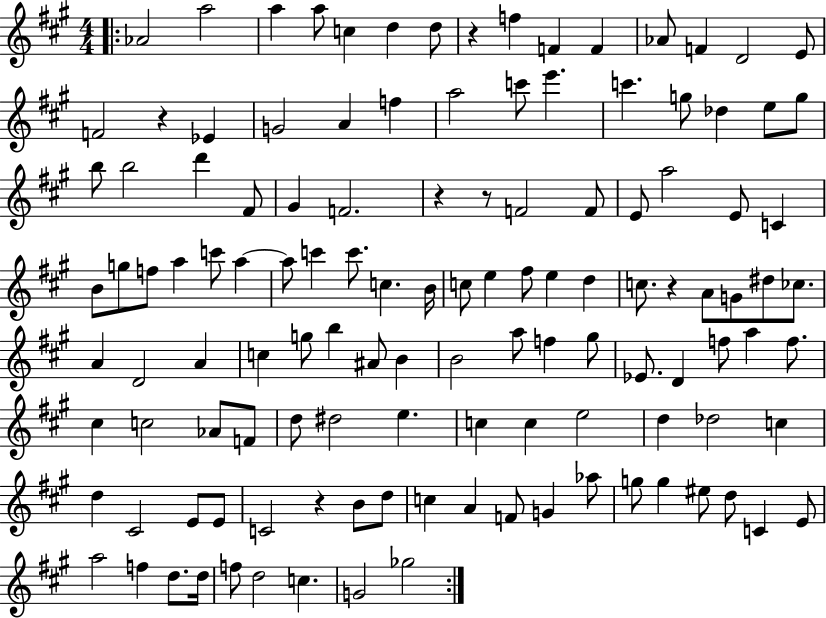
Ab4/h A5/h A5/q A5/e C5/q D5/q D5/e R/q F5/q F4/q F4/q Ab4/e F4/q D4/h E4/e F4/h R/q Eb4/q G4/h A4/q F5/q A5/h C6/e E6/q. C6/q. G5/e Db5/q E5/e G5/e B5/e B5/h D6/q F#4/e G#4/q F4/h. R/q R/e F4/h F4/e E4/e A5/h E4/e C4/q B4/e G5/e F5/e A5/q C6/e A5/q A5/e C6/q C6/e. C5/q. B4/s C5/e E5/q F#5/e E5/q D5/q C5/e. R/q A4/e G4/e D#5/e Cb5/e. A4/q D4/h A4/q C5/q G5/e B5/q A#4/e B4/q B4/h A5/e F5/q G#5/e Eb4/e. D4/q F5/e A5/q F5/e. C#5/q C5/h Ab4/e F4/e D5/e D#5/h E5/q. C5/q C5/q E5/h D5/q Db5/h C5/q D5/q C#4/h E4/e E4/e C4/h R/q B4/e D5/e C5/q A4/q F4/e G4/q Ab5/e G5/e G5/q E#5/e D5/e C4/q E4/e A5/h F5/q D5/e. D5/s F5/e D5/h C5/q. G4/h Gb5/h